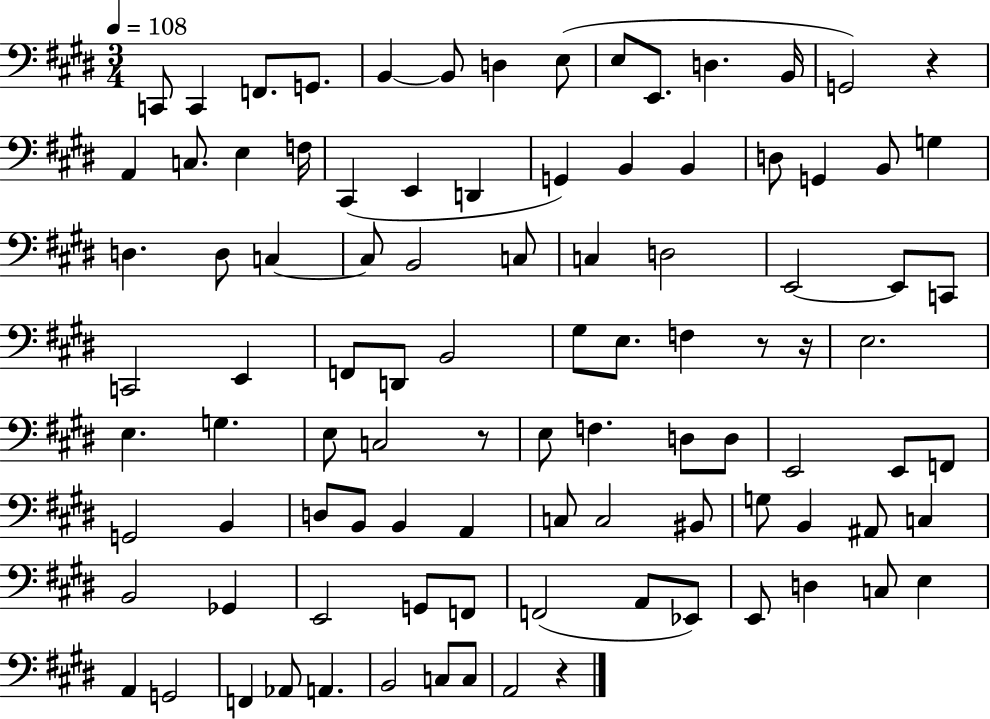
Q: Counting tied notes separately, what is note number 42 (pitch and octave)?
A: D2